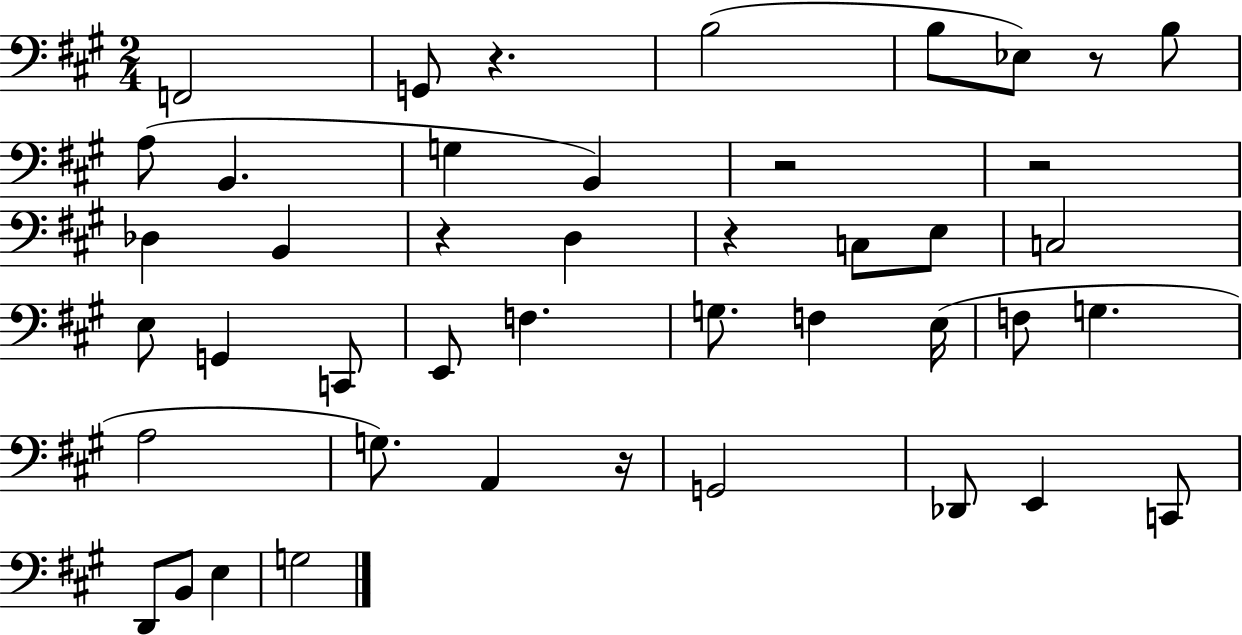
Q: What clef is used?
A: bass